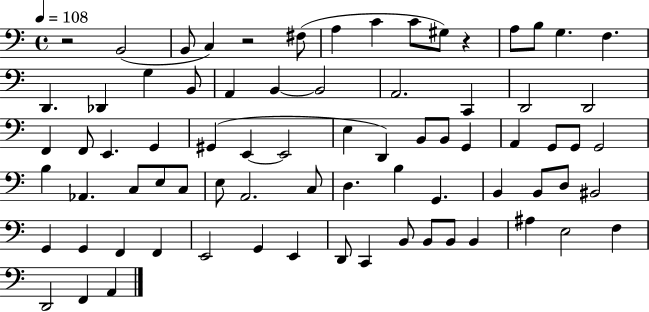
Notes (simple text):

R/h B2/h B2/e C3/q R/h F#3/e A3/q C4/q C4/e G#3/e R/q A3/e B3/e G3/q. F3/q. D2/q. Db2/q G3/q B2/e A2/q B2/q B2/h A2/h. C2/q D2/h D2/h F2/q F2/e E2/q. G2/q G#2/q E2/q E2/h E3/q D2/q B2/e B2/e G2/q A2/q G2/e G2/e G2/h B3/q Ab2/q. C3/e E3/e C3/e E3/e A2/h. C3/e D3/q. B3/q G2/q. B2/q B2/e D3/e B#2/h G2/q G2/q F2/q F2/q E2/h G2/q E2/q D2/e C2/q B2/e B2/e B2/e B2/q A#3/q E3/h F3/q D2/h F2/q A2/q